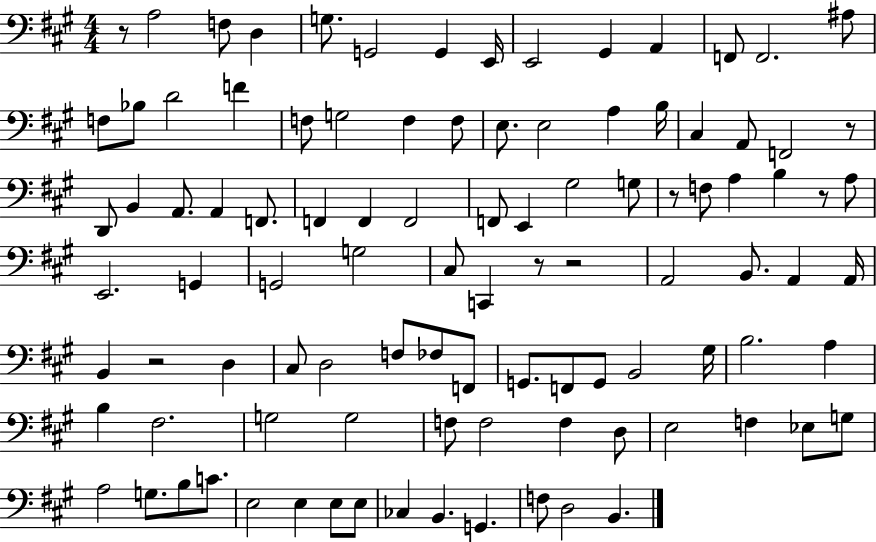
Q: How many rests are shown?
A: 7